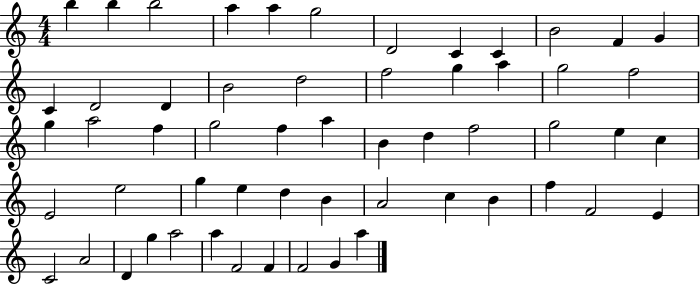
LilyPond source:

{
  \clef treble
  \numericTimeSignature
  \time 4/4
  \key c \major
  b''4 b''4 b''2 | a''4 a''4 g''2 | d'2 c'4 c'4 | b'2 f'4 g'4 | \break c'4 d'2 d'4 | b'2 d''2 | f''2 g''4 a''4 | g''2 f''2 | \break g''4 a''2 f''4 | g''2 f''4 a''4 | b'4 d''4 f''2 | g''2 e''4 c''4 | \break e'2 e''2 | g''4 e''4 d''4 b'4 | a'2 c''4 b'4 | f''4 f'2 e'4 | \break c'2 a'2 | d'4 g''4 a''2 | a''4 f'2 f'4 | f'2 g'4 a''4 | \break \bar "|."
}